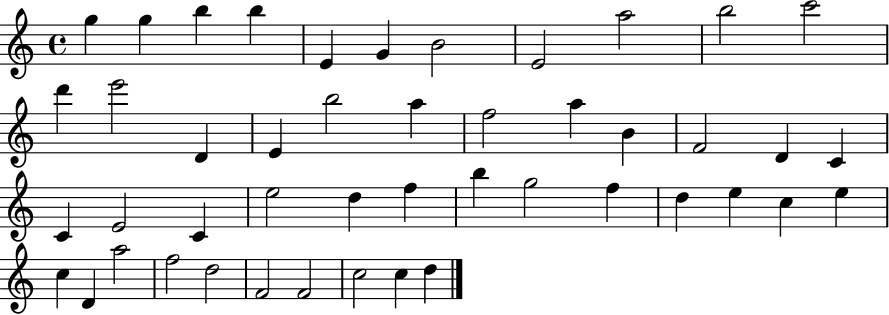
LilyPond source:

{
  \clef treble
  \time 4/4
  \defaultTimeSignature
  \key c \major
  g''4 g''4 b''4 b''4 | e'4 g'4 b'2 | e'2 a''2 | b''2 c'''2 | \break d'''4 e'''2 d'4 | e'4 b''2 a''4 | f''2 a''4 b'4 | f'2 d'4 c'4 | \break c'4 e'2 c'4 | e''2 d''4 f''4 | b''4 g''2 f''4 | d''4 e''4 c''4 e''4 | \break c''4 d'4 a''2 | f''2 d''2 | f'2 f'2 | c''2 c''4 d''4 | \break \bar "|."
}